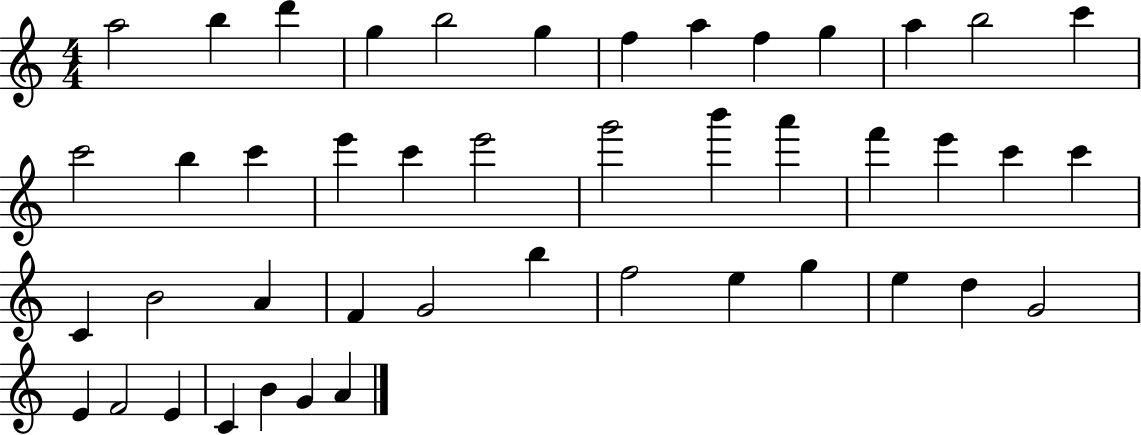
{
  \clef treble
  \numericTimeSignature
  \time 4/4
  \key c \major
  a''2 b''4 d'''4 | g''4 b''2 g''4 | f''4 a''4 f''4 g''4 | a''4 b''2 c'''4 | \break c'''2 b''4 c'''4 | e'''4 c'''4 e'''2 | g'''2 b'''4 a'''4 | f'''4 e'''4 c'''4 c'''4 | \break c'4 b'2 a'4 | f'4 g'2 b''4 | f''2 e''4 g''4 | e''4 d''4 g'2 | \break e'4 f'2 e'4 | c'4 b'4 g'4 a'4 | \bar "|."
}